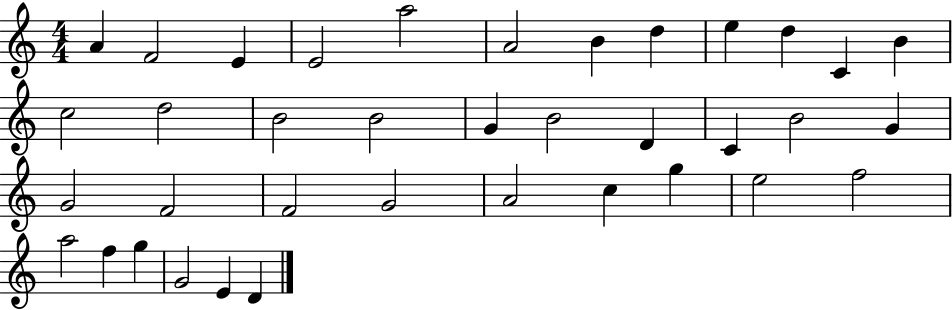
X:1
T:
M:4/4
L:1/8
K:C
A2 F4 E2 | E4 a4 | A4 B2 d2 | e2 d2 C2 B2 |
c4 d4 | B4 B4 | G2 B4 D2 | C2 B4 G2 |
G4 F4 | F4 G4 | A4 c2 g2 | e4 f4 |
a4 f2 g2 | G4 E2 D2 |]